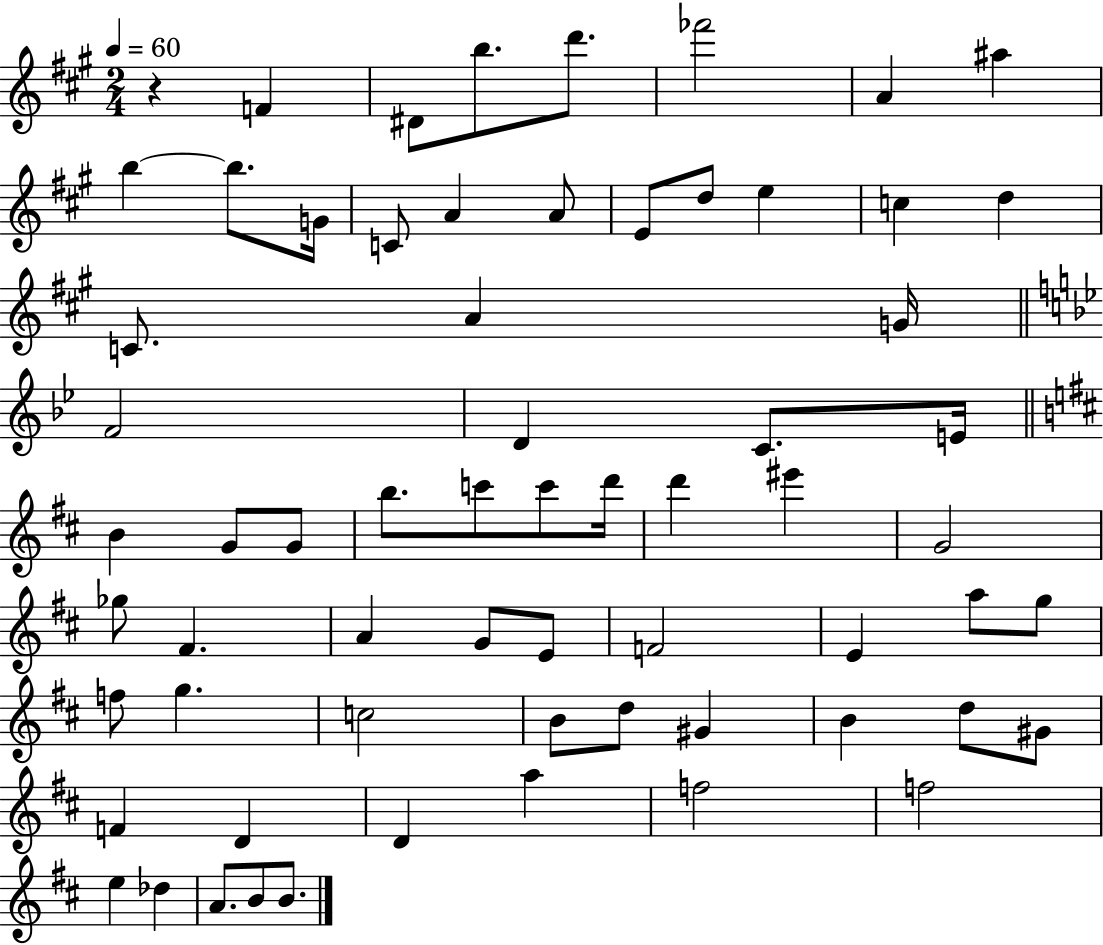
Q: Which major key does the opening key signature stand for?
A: A major